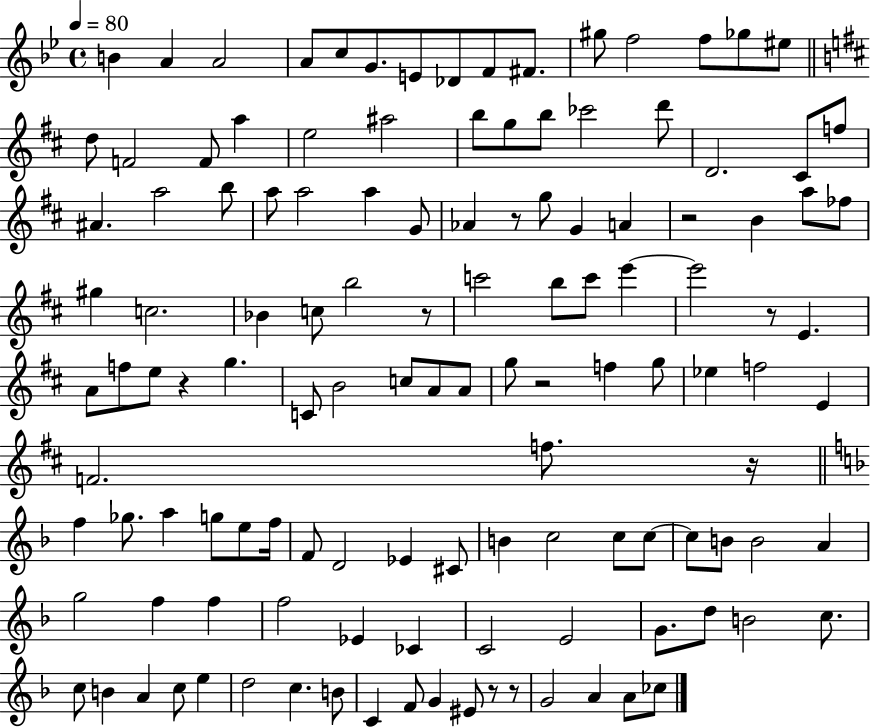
{
  \clef treble
  \time 4/4
  \defaultTimeSignature
  \key bes \major
  \tempo 4 = 80
  b'4 a'4 a'2 | a'8 c''8 g'8. e'8 des'8 f'8 fis'8. | gis''8 f''2 f''8 ges''8 eis''8 | \bar "||" \break \key b \minor d''8 f'2 f'8 a''4 | e''2 ais''2 | b''8 g''8 b''8 ces'''2 d'''8 | d'2. cis'8 f''8 | \break ais'4. a''2 b''8 | a''8 a''2 a''4 g'8 | aes'4 r8 g''8 g'4 a'4 | r2 b'4 a''8 fes''8 | \break gis''4 c''2. | bes'4 c''8 b''2 r8 | c'''2 b''8 c'''8 e'''4~ | e'''2 r8 e'4. | \break a'8 f''8 e''8 r4 g''4. | c'8 b'2 c''8 a'8 a'8 | g''8 r2 f''4 g''8 | ees''4 f''2 e'4 | \break f'2. f''8. r16 | \bar "||" \break \key d \minor f''4 ges''8. a''4 g''8 e''8 f''16 | f'8 d'2 ees'4 cis'8 | b'4 c''2 c''8 c''8~ | c''8 b'8 b'2 a'4 | \break g''2 f''4 f''4 | f''2 ees'4 ces'4 | c'2 e'2 | g'8. d''8 b'2 c''8. | \break c''8 b'4 a'4 c''8 e''4 | d''2 c''4. b'8 | c'4 f'8 g'4 eis'8 r8 r8 | g'2 a'4 a'8 ces''8 | \break \bar "|."
}